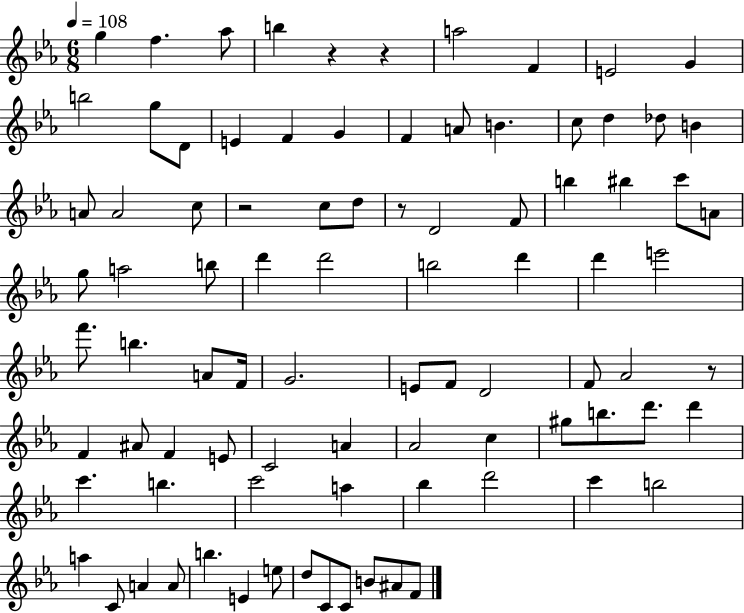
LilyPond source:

{
  \clef treble
  \numericTimeSignature
  \time 6/8
  \key ees \major
  \tempo 4 = 108
  g''4 f''4. aes''8 | b''4 r4 r4 | a''2 f'4 | e'2 g'4 | \break b''2 g''8 d'8 | e'4 f'4 g'4 | f'4 a'8 b'4. | c''8 d''4 des''8 b'4 | \break a'8 a'2 c''8 | r2 c''8 d''8 | r8 d'2 f'8 | b''4 bis''4 c'''8 a'8 | \break g''8 a''2 b''8 | d'''4 d'''2 | b''2 d'''4 | d'''4 e'''2 | \break f'''8. b''4. a'8 f'16 | g'2. | e'8 f'8 d'2 | f'8 aes'2 r8 | \break f'4 ais'8 f'4 e'8 | c'2 a'4 | aes'2 c''4 | gis''8 b''8. d'''8. d'''4 | \break c'''4. b''4. | c'''2 a''4 | bes''4 d'''2 | c'''4 b''2 | \break a''4 c'8 a'4 a'8 | b''4. e'4 e''8 | d''8 c'8 c'8 b'8 ais'8 f'8 | \bar "|."
}